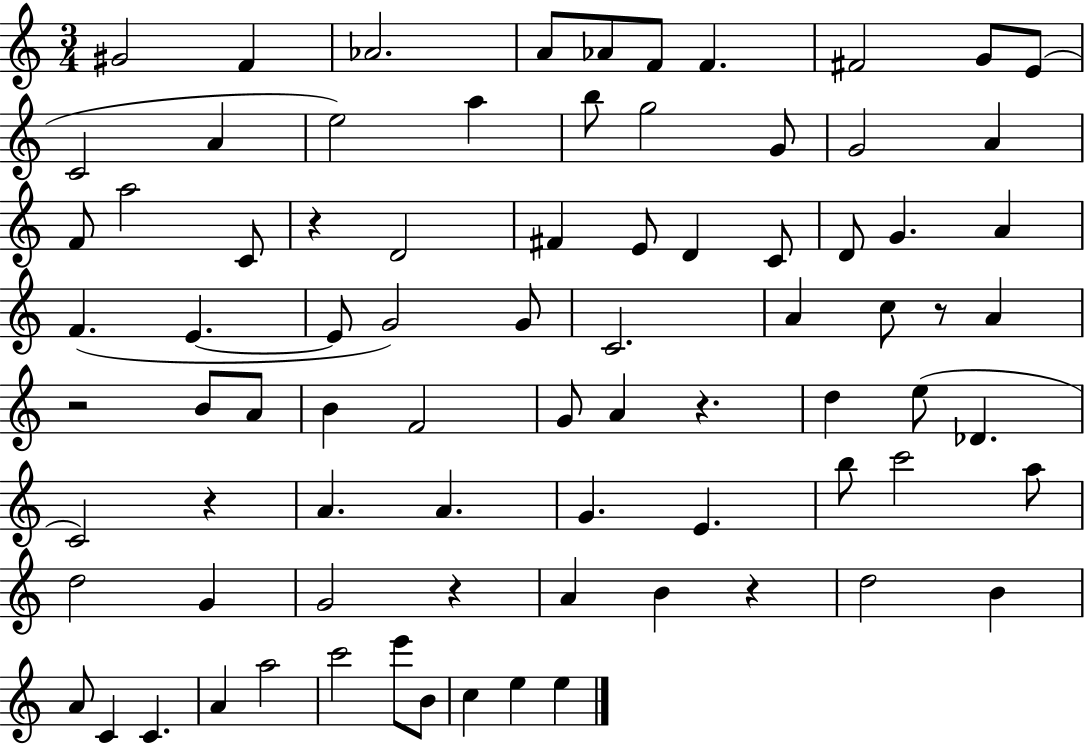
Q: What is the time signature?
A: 3/4